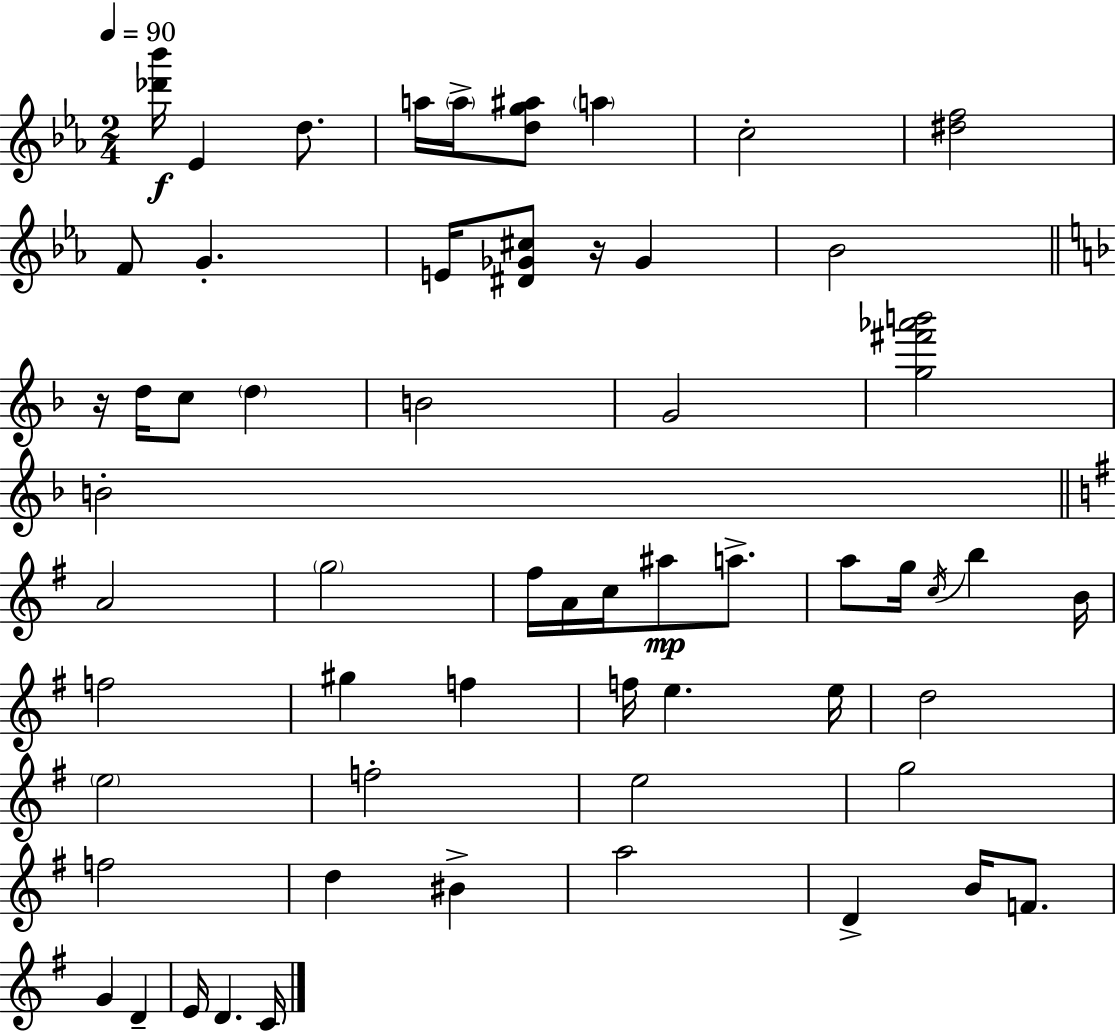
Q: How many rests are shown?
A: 2